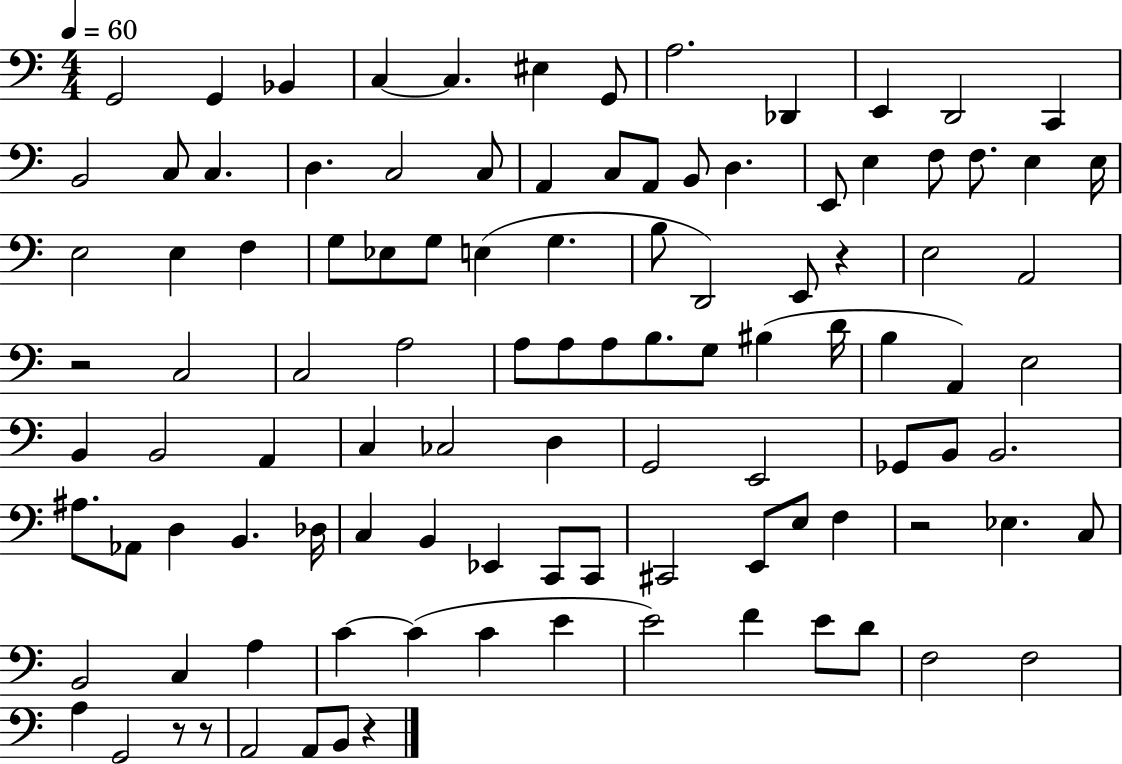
G2/h G2/q Bb2/q C3/q C3/q. E#3/q G2/e A3/h. Db2/q E2/q D2/h C2/q B2/h C3/e C3/q. D3/q. C3/h C3/e A2/q C3/e A2/e B2/e D3/q. E2/e E3/q F3/e F3/e. E3/q E3/s E3/h E3/q F3/q G3/e Eb3/e G3/e E3/q G3/q. B3/e D2/h E2/e R/q E3/h A2/h R/h C3/h C3/h A3/h A3/e A3/e A3/e B3/e. G3/e B#3/q D4/s B3/q A2/q E3/h B2/q B2/h A2/q C3/q Cb3/h D3/q G2/h E2/h Gb2/e B2/e B2/h. A#3/e. Ab2/e D3/q B2/q. Db3/s C3/q B2/q Eb2/q C2/e C2/e C#2/h E2/e E3/e F3/q R/h Eb3/q. C3/e B2/h C3/q A3/q C4/q C4/q C4/q E4/q E4/h F4/q E4/e D4/e F3/h F3/h A3/q G2/h R/e R/e A2/h A2/e B2/e R/q